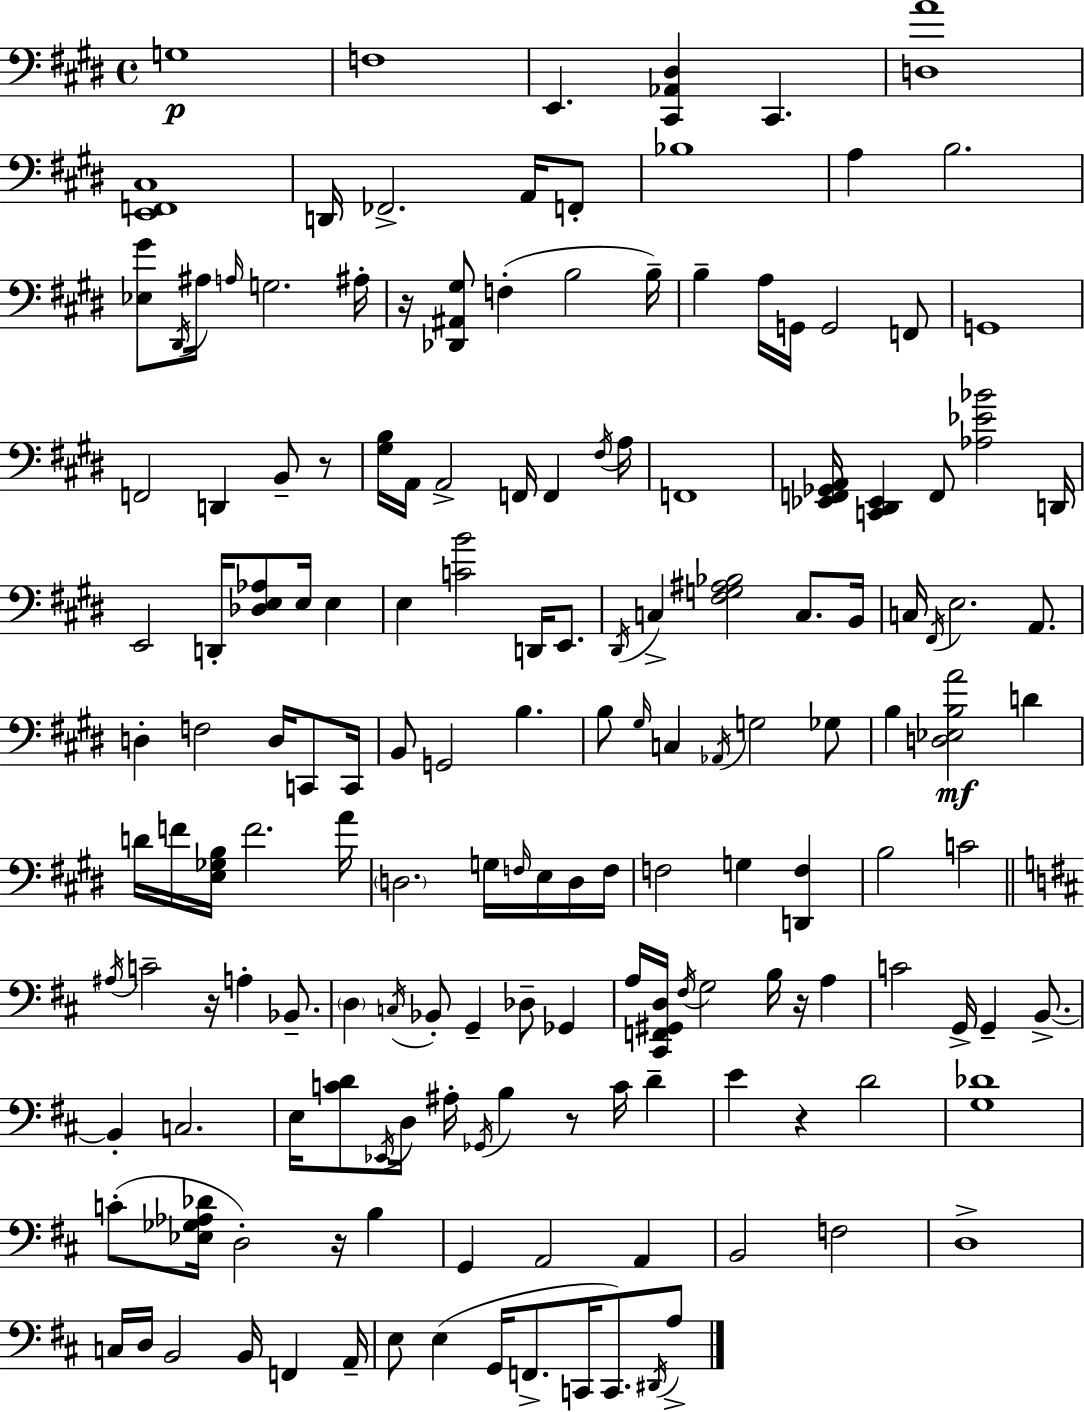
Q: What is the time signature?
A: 4/4